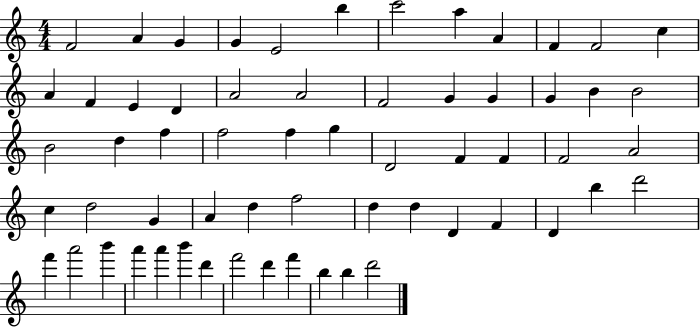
{
  \clef treble
  \numericTimeSignature
  \time 4/4
  \key c \major
  f'2 a'4 g'4 | g'4 e'2 b''4 | c'''2 a''4 a'4 | f'4 f'2 c''4 | \break a'4 f'4 e'4 d'4 | a'2 a'2 | f'2 g'4 g'4 | g'4 b'4 b'2 | \break b'2 d''4 f''4 | f''2 f''4 g''4 | d'2 f'4 f'4 | f'2 a'2 | \break c''4 d''2 g'4 | a'4 d''4 f''2 | d''4 d''4 d'4 f'4 | d'4 b''4 d'''2 | \break f'''4 a'''2 b'''4 | a'''4 a'''4 b'''4 d'''4 | f'''2 d'''4 f'''4 | b''4 b''4 d'''2 | \break \bar "|."
}